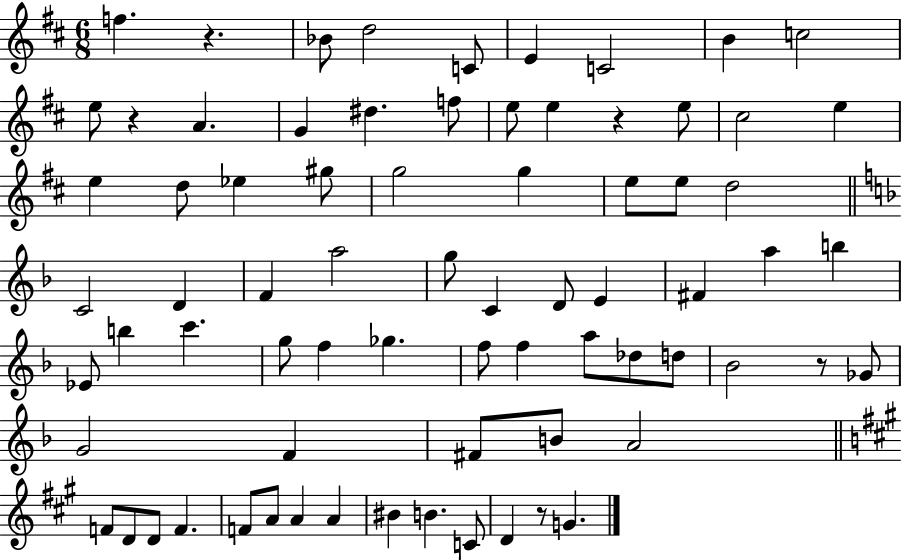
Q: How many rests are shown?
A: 5